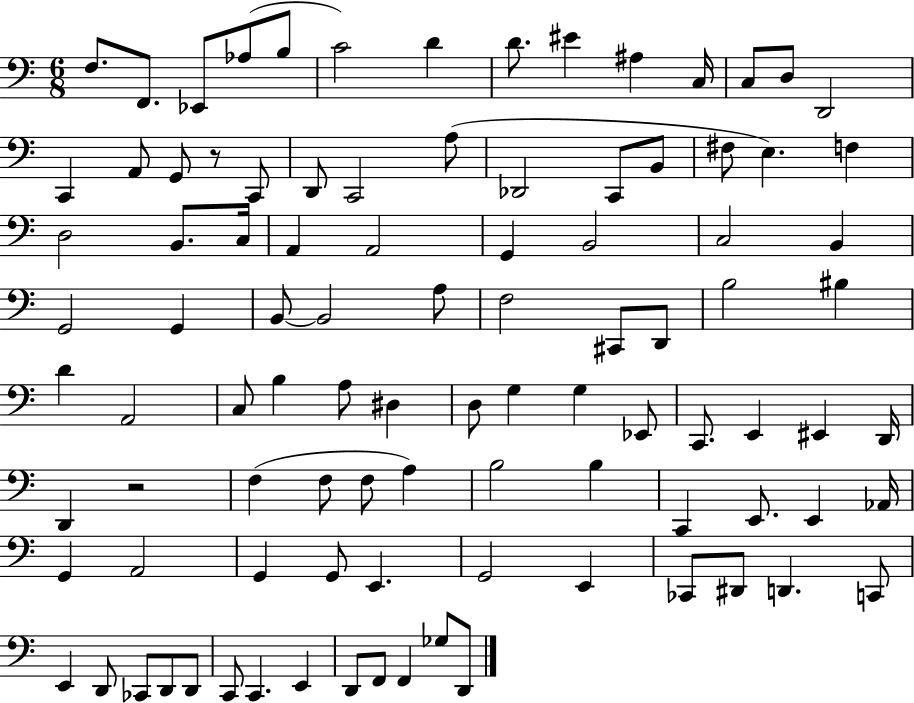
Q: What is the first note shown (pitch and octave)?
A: F3